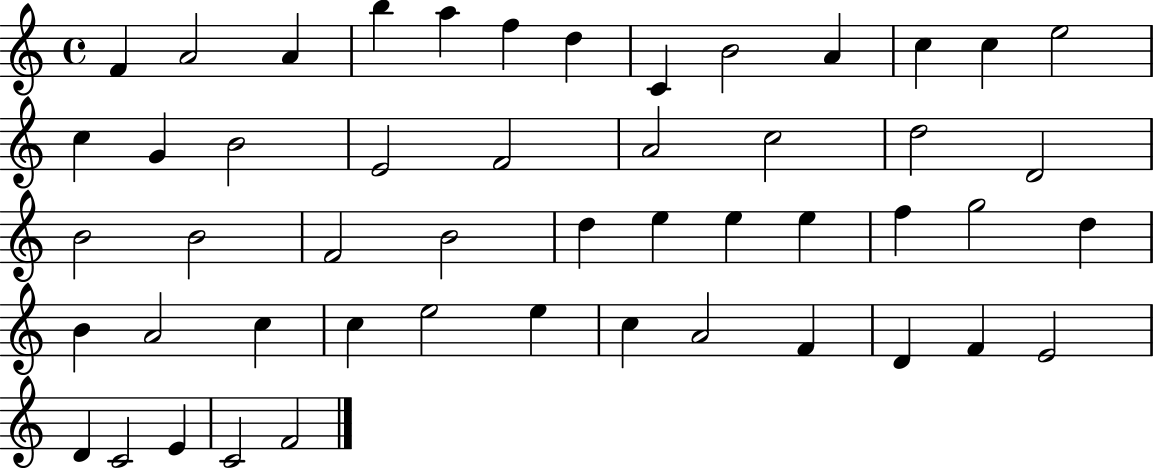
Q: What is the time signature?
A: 4/4